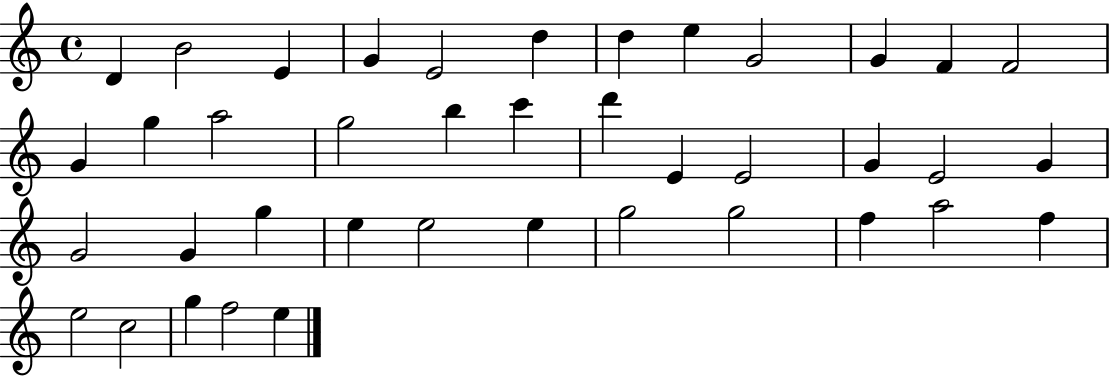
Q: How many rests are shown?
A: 0